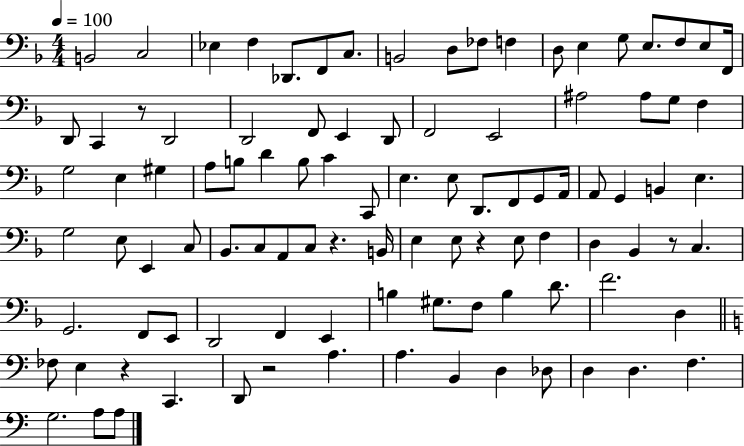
B2/h C3/h Eb3/q F3/q Db2/e. F2/e C3/e. B2/h D3/e Fb3/e F3/q D3/e E3/q G3/e E3/e. F3/e E3/e F2/s D2/e C2/q R/e D2/h D2/h F2/e E2/q D2/e F2/h E2/h A#3/h A#3/e G3/e F3/q G3/h E3/q G#3/q A3/e B3/e D4/q B3/e C4/q C2/e E3/q. E3/e D2/e. F2/e G2/e A2/s A2/e G2/q B2/q E3/q. G3/h E3/e E2/q C3/e Bb2/e. C3/e A2/e C3/e R/q. B2/s E3/q E3/e R/q E3/e F3/q D3/q Bb2/q R/e C3/q. G2/h. F2/e E2/e D2/h F2/q E2/q B3/q G#3/e. F3/e B3/q D4/e. F4/h. D3/q Fb3/e E3/q R/q C2/q. D2/e R/h A3/q. A3/q. B2/q D3/q Db3/e D3/q D3/q. F3/q. G3/h. A3/e A3/e